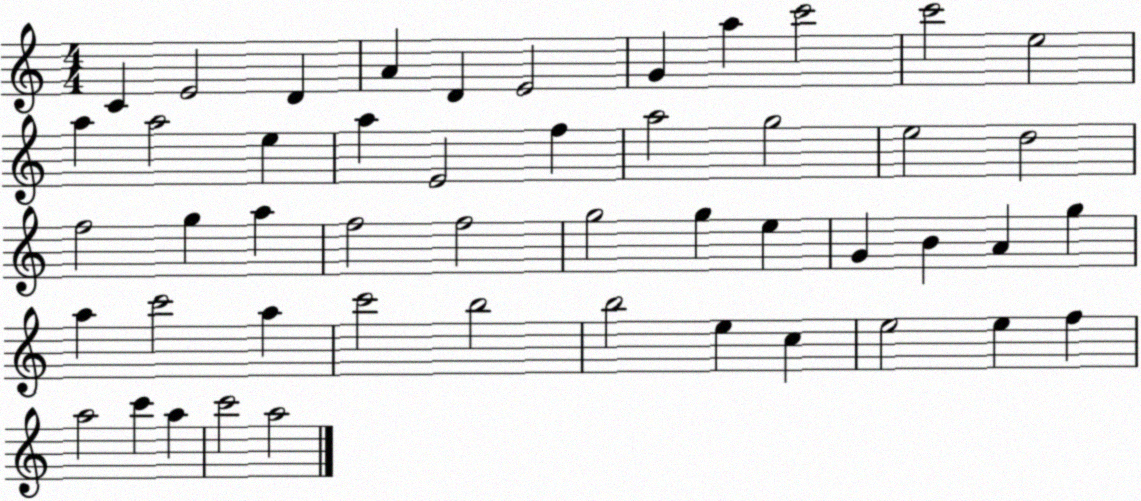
X:1
T:
M:4/4
L:1/8
K:C
C2 E4 D2 | A2 D2 E4 | G2 a2 c'4 | c'4 e4 |
a2 a4 e2 | a2 E4 f2 | a4 g4 | e4 d4 |
f4 g2 a2 | f4 f4 | g4 g2 e2 | G2 B2 A2 g2 |
a2 c'4 a2 | c'4 b4 | b4 e2 c2 | e4 e2 f2 |
a4 c'2 a2 | c'4 a4 |]